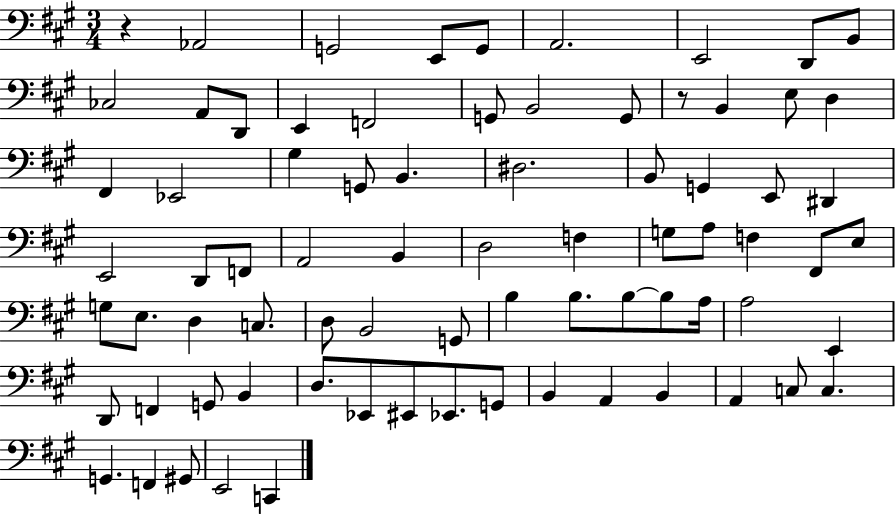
X:1
T:
M:3/4
L:1/8
K:A clef=bass
z2 _A,,4 | =G,,4 E,, =G,, | A,,6 | E,,4 D,, B,, |
_C,4 A,, D,, | E,,2 =F,,4 | =G,, B,,4 =G,, | z B,,2 E, D,2 |
F,,2 _E,,4 | G,2 =G,, B,,3 | ^D,6 | B,, =G,,2 E,, ^D,,2 |
E,,4 D,, =F,, | A,,4 B,,2 | D,4 =F,2 | =G, A, =F,2 ^F,, E, |
=G, E,3/2 D,2 =C,3/2 | D, B,,4 =G,, | B,2 B,3/2 B,- B, A,/2 | A,4 E,,2 |
D,, =F,,2 =G,, B,,2 | D,3/2 _E,, ^E,, _E,,3/2 =G,, | B,,2 A,,2 B,,2 | A,,2 =C, =C,3 |
=G,,3 =F,,2 ^G,, | E,,4 =C,,2 |]